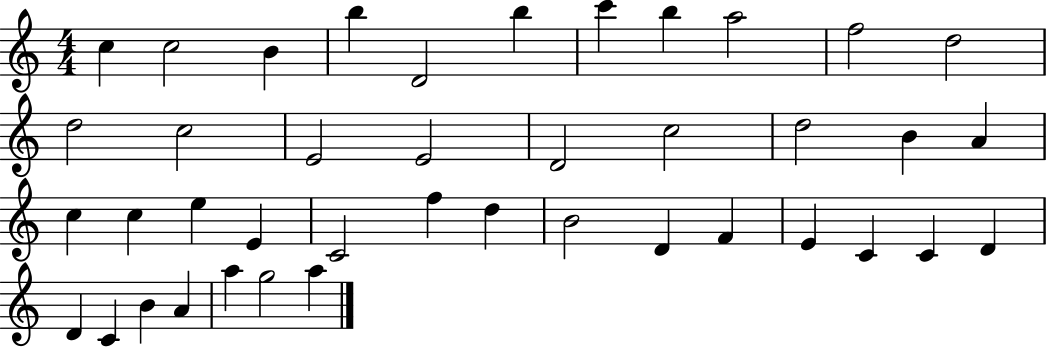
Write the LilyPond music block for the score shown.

{
  \clef treble
  \numericTimeSignature
  \time 4/4
  \key c \major
  c''4 c''2 b'4 | b''4 d'2 b''4 | c'''4 b''4 a''2 | f''2 d''2 | \break d''2 c''2 | e'2 e'2 | d'2 c''2 | d''2 b'4 a'4 | \break c''4 c''4 e''4 e'4 | c'2 f''4 d''4 | b'2 d'4 f'4 | e'4 c'4 c'4 d'4 | \break d'4 c'4 b'4 a'4 | a''4 g''2 a''4 | \bar "|."
}